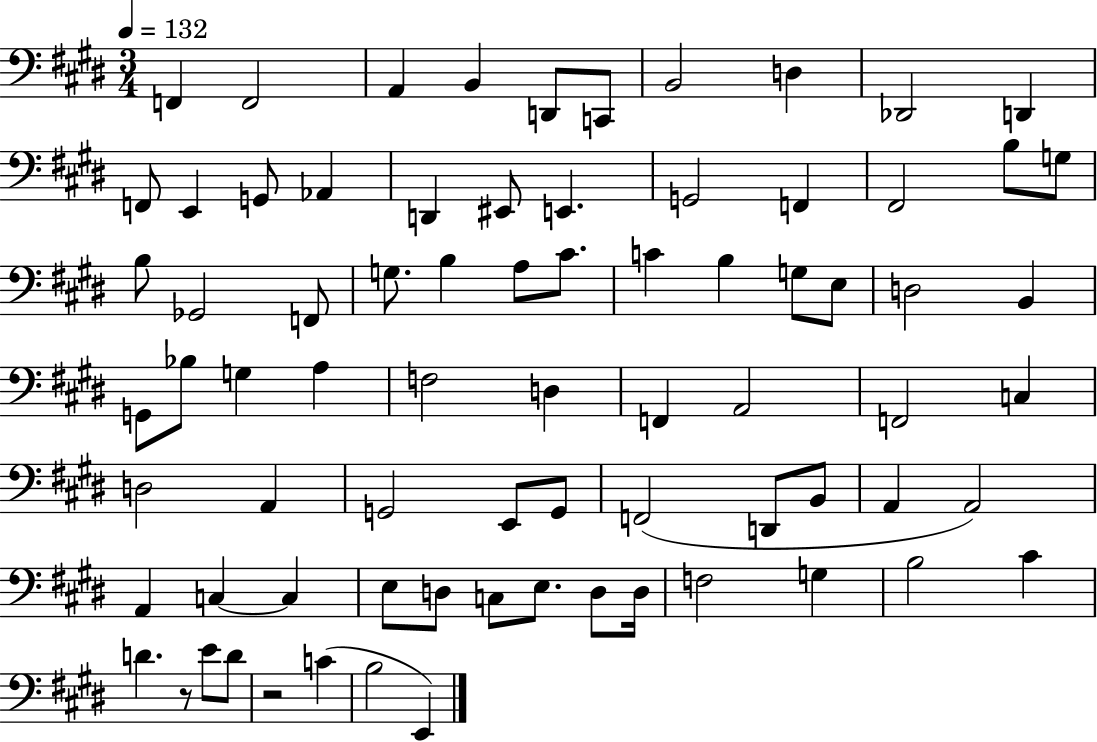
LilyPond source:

{
  \clef bass
  \numericTimeSignature
  \time 3/4
  \key e \major
  \tempo 4 = 132
  f,4 f,2 | a,4 b,4 d,8 c,8 | b,2 d4 | des,2 d,4 | \break f,8 e,4 g,8 aes,4 | d,4 eis,8 e,4. | g,2 f,4 | fis,2 b8 g8 | \break b8 ges,2 f,8 | g8. b4 a8 cis'8. | c'4 b4 g8 e8 | d2 b,4 | \break g,8 bes8 g4 a4 | f2 d4 | f,4 a,2 | f,2 c4 | \break d2 a,4 | g,2 e,8 g,8 | f,2( d,8 b,8 | a,4 a,2) | \break a,4 c4~ c4 | e8 d8 c8 e8. d8 d16 | f2 g4 | b2 cis'4 | \break d'4. r8 e'8 d'8 | r2 c'4( | b2 e,4) | \bar "|."
}